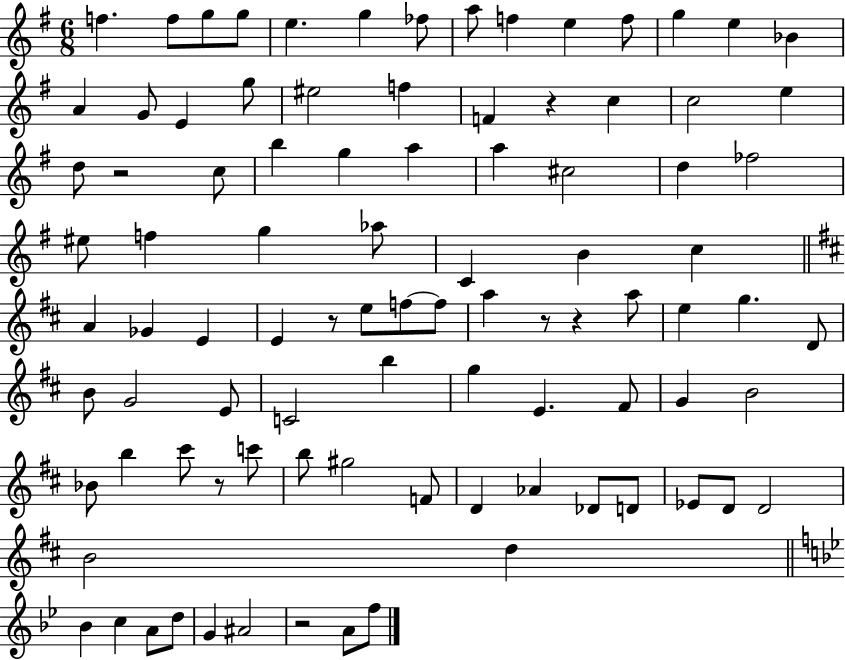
F5/q. F5/e G5/e G5/e E5/q. G5/q Fb5/e A5/e F5/q E5/q F5/e G5/q E5/q Bb4/q A4/q G4/e E4/q G5/e E#5/h F5/q F4/q R/q C5/q C5/h E5/q D5/e R/h C5/e B5/q G5/q A5/q A5/q C#5/h D5/q Fb5/h E#5/e F5/q G5/q Ab5/e C4/q B4/q C5/q A4/q Gb4/q E4/q E4/q R/e E5/e F5/e F5/e A5/q R/e R/q A5/e E5/q G5/q. D4/e B4/e G4/h E4/e C4/h B5/q G5/q E4/q. F#4/e G4/q B4/h Bb4/e B5/q C#6/e R/e C6/e B5/e G#5/h F4/e D4/q Ab4/q Db4/e D4/e Eb4/e D4/e D4/h B4/h D5/q Bb4/q C5/q A4/e D5/e G4/q A#4/h R/h A4/e F5/e